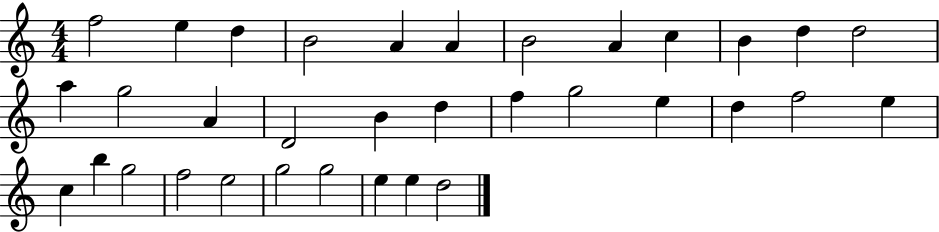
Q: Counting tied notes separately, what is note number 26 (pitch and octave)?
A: B5